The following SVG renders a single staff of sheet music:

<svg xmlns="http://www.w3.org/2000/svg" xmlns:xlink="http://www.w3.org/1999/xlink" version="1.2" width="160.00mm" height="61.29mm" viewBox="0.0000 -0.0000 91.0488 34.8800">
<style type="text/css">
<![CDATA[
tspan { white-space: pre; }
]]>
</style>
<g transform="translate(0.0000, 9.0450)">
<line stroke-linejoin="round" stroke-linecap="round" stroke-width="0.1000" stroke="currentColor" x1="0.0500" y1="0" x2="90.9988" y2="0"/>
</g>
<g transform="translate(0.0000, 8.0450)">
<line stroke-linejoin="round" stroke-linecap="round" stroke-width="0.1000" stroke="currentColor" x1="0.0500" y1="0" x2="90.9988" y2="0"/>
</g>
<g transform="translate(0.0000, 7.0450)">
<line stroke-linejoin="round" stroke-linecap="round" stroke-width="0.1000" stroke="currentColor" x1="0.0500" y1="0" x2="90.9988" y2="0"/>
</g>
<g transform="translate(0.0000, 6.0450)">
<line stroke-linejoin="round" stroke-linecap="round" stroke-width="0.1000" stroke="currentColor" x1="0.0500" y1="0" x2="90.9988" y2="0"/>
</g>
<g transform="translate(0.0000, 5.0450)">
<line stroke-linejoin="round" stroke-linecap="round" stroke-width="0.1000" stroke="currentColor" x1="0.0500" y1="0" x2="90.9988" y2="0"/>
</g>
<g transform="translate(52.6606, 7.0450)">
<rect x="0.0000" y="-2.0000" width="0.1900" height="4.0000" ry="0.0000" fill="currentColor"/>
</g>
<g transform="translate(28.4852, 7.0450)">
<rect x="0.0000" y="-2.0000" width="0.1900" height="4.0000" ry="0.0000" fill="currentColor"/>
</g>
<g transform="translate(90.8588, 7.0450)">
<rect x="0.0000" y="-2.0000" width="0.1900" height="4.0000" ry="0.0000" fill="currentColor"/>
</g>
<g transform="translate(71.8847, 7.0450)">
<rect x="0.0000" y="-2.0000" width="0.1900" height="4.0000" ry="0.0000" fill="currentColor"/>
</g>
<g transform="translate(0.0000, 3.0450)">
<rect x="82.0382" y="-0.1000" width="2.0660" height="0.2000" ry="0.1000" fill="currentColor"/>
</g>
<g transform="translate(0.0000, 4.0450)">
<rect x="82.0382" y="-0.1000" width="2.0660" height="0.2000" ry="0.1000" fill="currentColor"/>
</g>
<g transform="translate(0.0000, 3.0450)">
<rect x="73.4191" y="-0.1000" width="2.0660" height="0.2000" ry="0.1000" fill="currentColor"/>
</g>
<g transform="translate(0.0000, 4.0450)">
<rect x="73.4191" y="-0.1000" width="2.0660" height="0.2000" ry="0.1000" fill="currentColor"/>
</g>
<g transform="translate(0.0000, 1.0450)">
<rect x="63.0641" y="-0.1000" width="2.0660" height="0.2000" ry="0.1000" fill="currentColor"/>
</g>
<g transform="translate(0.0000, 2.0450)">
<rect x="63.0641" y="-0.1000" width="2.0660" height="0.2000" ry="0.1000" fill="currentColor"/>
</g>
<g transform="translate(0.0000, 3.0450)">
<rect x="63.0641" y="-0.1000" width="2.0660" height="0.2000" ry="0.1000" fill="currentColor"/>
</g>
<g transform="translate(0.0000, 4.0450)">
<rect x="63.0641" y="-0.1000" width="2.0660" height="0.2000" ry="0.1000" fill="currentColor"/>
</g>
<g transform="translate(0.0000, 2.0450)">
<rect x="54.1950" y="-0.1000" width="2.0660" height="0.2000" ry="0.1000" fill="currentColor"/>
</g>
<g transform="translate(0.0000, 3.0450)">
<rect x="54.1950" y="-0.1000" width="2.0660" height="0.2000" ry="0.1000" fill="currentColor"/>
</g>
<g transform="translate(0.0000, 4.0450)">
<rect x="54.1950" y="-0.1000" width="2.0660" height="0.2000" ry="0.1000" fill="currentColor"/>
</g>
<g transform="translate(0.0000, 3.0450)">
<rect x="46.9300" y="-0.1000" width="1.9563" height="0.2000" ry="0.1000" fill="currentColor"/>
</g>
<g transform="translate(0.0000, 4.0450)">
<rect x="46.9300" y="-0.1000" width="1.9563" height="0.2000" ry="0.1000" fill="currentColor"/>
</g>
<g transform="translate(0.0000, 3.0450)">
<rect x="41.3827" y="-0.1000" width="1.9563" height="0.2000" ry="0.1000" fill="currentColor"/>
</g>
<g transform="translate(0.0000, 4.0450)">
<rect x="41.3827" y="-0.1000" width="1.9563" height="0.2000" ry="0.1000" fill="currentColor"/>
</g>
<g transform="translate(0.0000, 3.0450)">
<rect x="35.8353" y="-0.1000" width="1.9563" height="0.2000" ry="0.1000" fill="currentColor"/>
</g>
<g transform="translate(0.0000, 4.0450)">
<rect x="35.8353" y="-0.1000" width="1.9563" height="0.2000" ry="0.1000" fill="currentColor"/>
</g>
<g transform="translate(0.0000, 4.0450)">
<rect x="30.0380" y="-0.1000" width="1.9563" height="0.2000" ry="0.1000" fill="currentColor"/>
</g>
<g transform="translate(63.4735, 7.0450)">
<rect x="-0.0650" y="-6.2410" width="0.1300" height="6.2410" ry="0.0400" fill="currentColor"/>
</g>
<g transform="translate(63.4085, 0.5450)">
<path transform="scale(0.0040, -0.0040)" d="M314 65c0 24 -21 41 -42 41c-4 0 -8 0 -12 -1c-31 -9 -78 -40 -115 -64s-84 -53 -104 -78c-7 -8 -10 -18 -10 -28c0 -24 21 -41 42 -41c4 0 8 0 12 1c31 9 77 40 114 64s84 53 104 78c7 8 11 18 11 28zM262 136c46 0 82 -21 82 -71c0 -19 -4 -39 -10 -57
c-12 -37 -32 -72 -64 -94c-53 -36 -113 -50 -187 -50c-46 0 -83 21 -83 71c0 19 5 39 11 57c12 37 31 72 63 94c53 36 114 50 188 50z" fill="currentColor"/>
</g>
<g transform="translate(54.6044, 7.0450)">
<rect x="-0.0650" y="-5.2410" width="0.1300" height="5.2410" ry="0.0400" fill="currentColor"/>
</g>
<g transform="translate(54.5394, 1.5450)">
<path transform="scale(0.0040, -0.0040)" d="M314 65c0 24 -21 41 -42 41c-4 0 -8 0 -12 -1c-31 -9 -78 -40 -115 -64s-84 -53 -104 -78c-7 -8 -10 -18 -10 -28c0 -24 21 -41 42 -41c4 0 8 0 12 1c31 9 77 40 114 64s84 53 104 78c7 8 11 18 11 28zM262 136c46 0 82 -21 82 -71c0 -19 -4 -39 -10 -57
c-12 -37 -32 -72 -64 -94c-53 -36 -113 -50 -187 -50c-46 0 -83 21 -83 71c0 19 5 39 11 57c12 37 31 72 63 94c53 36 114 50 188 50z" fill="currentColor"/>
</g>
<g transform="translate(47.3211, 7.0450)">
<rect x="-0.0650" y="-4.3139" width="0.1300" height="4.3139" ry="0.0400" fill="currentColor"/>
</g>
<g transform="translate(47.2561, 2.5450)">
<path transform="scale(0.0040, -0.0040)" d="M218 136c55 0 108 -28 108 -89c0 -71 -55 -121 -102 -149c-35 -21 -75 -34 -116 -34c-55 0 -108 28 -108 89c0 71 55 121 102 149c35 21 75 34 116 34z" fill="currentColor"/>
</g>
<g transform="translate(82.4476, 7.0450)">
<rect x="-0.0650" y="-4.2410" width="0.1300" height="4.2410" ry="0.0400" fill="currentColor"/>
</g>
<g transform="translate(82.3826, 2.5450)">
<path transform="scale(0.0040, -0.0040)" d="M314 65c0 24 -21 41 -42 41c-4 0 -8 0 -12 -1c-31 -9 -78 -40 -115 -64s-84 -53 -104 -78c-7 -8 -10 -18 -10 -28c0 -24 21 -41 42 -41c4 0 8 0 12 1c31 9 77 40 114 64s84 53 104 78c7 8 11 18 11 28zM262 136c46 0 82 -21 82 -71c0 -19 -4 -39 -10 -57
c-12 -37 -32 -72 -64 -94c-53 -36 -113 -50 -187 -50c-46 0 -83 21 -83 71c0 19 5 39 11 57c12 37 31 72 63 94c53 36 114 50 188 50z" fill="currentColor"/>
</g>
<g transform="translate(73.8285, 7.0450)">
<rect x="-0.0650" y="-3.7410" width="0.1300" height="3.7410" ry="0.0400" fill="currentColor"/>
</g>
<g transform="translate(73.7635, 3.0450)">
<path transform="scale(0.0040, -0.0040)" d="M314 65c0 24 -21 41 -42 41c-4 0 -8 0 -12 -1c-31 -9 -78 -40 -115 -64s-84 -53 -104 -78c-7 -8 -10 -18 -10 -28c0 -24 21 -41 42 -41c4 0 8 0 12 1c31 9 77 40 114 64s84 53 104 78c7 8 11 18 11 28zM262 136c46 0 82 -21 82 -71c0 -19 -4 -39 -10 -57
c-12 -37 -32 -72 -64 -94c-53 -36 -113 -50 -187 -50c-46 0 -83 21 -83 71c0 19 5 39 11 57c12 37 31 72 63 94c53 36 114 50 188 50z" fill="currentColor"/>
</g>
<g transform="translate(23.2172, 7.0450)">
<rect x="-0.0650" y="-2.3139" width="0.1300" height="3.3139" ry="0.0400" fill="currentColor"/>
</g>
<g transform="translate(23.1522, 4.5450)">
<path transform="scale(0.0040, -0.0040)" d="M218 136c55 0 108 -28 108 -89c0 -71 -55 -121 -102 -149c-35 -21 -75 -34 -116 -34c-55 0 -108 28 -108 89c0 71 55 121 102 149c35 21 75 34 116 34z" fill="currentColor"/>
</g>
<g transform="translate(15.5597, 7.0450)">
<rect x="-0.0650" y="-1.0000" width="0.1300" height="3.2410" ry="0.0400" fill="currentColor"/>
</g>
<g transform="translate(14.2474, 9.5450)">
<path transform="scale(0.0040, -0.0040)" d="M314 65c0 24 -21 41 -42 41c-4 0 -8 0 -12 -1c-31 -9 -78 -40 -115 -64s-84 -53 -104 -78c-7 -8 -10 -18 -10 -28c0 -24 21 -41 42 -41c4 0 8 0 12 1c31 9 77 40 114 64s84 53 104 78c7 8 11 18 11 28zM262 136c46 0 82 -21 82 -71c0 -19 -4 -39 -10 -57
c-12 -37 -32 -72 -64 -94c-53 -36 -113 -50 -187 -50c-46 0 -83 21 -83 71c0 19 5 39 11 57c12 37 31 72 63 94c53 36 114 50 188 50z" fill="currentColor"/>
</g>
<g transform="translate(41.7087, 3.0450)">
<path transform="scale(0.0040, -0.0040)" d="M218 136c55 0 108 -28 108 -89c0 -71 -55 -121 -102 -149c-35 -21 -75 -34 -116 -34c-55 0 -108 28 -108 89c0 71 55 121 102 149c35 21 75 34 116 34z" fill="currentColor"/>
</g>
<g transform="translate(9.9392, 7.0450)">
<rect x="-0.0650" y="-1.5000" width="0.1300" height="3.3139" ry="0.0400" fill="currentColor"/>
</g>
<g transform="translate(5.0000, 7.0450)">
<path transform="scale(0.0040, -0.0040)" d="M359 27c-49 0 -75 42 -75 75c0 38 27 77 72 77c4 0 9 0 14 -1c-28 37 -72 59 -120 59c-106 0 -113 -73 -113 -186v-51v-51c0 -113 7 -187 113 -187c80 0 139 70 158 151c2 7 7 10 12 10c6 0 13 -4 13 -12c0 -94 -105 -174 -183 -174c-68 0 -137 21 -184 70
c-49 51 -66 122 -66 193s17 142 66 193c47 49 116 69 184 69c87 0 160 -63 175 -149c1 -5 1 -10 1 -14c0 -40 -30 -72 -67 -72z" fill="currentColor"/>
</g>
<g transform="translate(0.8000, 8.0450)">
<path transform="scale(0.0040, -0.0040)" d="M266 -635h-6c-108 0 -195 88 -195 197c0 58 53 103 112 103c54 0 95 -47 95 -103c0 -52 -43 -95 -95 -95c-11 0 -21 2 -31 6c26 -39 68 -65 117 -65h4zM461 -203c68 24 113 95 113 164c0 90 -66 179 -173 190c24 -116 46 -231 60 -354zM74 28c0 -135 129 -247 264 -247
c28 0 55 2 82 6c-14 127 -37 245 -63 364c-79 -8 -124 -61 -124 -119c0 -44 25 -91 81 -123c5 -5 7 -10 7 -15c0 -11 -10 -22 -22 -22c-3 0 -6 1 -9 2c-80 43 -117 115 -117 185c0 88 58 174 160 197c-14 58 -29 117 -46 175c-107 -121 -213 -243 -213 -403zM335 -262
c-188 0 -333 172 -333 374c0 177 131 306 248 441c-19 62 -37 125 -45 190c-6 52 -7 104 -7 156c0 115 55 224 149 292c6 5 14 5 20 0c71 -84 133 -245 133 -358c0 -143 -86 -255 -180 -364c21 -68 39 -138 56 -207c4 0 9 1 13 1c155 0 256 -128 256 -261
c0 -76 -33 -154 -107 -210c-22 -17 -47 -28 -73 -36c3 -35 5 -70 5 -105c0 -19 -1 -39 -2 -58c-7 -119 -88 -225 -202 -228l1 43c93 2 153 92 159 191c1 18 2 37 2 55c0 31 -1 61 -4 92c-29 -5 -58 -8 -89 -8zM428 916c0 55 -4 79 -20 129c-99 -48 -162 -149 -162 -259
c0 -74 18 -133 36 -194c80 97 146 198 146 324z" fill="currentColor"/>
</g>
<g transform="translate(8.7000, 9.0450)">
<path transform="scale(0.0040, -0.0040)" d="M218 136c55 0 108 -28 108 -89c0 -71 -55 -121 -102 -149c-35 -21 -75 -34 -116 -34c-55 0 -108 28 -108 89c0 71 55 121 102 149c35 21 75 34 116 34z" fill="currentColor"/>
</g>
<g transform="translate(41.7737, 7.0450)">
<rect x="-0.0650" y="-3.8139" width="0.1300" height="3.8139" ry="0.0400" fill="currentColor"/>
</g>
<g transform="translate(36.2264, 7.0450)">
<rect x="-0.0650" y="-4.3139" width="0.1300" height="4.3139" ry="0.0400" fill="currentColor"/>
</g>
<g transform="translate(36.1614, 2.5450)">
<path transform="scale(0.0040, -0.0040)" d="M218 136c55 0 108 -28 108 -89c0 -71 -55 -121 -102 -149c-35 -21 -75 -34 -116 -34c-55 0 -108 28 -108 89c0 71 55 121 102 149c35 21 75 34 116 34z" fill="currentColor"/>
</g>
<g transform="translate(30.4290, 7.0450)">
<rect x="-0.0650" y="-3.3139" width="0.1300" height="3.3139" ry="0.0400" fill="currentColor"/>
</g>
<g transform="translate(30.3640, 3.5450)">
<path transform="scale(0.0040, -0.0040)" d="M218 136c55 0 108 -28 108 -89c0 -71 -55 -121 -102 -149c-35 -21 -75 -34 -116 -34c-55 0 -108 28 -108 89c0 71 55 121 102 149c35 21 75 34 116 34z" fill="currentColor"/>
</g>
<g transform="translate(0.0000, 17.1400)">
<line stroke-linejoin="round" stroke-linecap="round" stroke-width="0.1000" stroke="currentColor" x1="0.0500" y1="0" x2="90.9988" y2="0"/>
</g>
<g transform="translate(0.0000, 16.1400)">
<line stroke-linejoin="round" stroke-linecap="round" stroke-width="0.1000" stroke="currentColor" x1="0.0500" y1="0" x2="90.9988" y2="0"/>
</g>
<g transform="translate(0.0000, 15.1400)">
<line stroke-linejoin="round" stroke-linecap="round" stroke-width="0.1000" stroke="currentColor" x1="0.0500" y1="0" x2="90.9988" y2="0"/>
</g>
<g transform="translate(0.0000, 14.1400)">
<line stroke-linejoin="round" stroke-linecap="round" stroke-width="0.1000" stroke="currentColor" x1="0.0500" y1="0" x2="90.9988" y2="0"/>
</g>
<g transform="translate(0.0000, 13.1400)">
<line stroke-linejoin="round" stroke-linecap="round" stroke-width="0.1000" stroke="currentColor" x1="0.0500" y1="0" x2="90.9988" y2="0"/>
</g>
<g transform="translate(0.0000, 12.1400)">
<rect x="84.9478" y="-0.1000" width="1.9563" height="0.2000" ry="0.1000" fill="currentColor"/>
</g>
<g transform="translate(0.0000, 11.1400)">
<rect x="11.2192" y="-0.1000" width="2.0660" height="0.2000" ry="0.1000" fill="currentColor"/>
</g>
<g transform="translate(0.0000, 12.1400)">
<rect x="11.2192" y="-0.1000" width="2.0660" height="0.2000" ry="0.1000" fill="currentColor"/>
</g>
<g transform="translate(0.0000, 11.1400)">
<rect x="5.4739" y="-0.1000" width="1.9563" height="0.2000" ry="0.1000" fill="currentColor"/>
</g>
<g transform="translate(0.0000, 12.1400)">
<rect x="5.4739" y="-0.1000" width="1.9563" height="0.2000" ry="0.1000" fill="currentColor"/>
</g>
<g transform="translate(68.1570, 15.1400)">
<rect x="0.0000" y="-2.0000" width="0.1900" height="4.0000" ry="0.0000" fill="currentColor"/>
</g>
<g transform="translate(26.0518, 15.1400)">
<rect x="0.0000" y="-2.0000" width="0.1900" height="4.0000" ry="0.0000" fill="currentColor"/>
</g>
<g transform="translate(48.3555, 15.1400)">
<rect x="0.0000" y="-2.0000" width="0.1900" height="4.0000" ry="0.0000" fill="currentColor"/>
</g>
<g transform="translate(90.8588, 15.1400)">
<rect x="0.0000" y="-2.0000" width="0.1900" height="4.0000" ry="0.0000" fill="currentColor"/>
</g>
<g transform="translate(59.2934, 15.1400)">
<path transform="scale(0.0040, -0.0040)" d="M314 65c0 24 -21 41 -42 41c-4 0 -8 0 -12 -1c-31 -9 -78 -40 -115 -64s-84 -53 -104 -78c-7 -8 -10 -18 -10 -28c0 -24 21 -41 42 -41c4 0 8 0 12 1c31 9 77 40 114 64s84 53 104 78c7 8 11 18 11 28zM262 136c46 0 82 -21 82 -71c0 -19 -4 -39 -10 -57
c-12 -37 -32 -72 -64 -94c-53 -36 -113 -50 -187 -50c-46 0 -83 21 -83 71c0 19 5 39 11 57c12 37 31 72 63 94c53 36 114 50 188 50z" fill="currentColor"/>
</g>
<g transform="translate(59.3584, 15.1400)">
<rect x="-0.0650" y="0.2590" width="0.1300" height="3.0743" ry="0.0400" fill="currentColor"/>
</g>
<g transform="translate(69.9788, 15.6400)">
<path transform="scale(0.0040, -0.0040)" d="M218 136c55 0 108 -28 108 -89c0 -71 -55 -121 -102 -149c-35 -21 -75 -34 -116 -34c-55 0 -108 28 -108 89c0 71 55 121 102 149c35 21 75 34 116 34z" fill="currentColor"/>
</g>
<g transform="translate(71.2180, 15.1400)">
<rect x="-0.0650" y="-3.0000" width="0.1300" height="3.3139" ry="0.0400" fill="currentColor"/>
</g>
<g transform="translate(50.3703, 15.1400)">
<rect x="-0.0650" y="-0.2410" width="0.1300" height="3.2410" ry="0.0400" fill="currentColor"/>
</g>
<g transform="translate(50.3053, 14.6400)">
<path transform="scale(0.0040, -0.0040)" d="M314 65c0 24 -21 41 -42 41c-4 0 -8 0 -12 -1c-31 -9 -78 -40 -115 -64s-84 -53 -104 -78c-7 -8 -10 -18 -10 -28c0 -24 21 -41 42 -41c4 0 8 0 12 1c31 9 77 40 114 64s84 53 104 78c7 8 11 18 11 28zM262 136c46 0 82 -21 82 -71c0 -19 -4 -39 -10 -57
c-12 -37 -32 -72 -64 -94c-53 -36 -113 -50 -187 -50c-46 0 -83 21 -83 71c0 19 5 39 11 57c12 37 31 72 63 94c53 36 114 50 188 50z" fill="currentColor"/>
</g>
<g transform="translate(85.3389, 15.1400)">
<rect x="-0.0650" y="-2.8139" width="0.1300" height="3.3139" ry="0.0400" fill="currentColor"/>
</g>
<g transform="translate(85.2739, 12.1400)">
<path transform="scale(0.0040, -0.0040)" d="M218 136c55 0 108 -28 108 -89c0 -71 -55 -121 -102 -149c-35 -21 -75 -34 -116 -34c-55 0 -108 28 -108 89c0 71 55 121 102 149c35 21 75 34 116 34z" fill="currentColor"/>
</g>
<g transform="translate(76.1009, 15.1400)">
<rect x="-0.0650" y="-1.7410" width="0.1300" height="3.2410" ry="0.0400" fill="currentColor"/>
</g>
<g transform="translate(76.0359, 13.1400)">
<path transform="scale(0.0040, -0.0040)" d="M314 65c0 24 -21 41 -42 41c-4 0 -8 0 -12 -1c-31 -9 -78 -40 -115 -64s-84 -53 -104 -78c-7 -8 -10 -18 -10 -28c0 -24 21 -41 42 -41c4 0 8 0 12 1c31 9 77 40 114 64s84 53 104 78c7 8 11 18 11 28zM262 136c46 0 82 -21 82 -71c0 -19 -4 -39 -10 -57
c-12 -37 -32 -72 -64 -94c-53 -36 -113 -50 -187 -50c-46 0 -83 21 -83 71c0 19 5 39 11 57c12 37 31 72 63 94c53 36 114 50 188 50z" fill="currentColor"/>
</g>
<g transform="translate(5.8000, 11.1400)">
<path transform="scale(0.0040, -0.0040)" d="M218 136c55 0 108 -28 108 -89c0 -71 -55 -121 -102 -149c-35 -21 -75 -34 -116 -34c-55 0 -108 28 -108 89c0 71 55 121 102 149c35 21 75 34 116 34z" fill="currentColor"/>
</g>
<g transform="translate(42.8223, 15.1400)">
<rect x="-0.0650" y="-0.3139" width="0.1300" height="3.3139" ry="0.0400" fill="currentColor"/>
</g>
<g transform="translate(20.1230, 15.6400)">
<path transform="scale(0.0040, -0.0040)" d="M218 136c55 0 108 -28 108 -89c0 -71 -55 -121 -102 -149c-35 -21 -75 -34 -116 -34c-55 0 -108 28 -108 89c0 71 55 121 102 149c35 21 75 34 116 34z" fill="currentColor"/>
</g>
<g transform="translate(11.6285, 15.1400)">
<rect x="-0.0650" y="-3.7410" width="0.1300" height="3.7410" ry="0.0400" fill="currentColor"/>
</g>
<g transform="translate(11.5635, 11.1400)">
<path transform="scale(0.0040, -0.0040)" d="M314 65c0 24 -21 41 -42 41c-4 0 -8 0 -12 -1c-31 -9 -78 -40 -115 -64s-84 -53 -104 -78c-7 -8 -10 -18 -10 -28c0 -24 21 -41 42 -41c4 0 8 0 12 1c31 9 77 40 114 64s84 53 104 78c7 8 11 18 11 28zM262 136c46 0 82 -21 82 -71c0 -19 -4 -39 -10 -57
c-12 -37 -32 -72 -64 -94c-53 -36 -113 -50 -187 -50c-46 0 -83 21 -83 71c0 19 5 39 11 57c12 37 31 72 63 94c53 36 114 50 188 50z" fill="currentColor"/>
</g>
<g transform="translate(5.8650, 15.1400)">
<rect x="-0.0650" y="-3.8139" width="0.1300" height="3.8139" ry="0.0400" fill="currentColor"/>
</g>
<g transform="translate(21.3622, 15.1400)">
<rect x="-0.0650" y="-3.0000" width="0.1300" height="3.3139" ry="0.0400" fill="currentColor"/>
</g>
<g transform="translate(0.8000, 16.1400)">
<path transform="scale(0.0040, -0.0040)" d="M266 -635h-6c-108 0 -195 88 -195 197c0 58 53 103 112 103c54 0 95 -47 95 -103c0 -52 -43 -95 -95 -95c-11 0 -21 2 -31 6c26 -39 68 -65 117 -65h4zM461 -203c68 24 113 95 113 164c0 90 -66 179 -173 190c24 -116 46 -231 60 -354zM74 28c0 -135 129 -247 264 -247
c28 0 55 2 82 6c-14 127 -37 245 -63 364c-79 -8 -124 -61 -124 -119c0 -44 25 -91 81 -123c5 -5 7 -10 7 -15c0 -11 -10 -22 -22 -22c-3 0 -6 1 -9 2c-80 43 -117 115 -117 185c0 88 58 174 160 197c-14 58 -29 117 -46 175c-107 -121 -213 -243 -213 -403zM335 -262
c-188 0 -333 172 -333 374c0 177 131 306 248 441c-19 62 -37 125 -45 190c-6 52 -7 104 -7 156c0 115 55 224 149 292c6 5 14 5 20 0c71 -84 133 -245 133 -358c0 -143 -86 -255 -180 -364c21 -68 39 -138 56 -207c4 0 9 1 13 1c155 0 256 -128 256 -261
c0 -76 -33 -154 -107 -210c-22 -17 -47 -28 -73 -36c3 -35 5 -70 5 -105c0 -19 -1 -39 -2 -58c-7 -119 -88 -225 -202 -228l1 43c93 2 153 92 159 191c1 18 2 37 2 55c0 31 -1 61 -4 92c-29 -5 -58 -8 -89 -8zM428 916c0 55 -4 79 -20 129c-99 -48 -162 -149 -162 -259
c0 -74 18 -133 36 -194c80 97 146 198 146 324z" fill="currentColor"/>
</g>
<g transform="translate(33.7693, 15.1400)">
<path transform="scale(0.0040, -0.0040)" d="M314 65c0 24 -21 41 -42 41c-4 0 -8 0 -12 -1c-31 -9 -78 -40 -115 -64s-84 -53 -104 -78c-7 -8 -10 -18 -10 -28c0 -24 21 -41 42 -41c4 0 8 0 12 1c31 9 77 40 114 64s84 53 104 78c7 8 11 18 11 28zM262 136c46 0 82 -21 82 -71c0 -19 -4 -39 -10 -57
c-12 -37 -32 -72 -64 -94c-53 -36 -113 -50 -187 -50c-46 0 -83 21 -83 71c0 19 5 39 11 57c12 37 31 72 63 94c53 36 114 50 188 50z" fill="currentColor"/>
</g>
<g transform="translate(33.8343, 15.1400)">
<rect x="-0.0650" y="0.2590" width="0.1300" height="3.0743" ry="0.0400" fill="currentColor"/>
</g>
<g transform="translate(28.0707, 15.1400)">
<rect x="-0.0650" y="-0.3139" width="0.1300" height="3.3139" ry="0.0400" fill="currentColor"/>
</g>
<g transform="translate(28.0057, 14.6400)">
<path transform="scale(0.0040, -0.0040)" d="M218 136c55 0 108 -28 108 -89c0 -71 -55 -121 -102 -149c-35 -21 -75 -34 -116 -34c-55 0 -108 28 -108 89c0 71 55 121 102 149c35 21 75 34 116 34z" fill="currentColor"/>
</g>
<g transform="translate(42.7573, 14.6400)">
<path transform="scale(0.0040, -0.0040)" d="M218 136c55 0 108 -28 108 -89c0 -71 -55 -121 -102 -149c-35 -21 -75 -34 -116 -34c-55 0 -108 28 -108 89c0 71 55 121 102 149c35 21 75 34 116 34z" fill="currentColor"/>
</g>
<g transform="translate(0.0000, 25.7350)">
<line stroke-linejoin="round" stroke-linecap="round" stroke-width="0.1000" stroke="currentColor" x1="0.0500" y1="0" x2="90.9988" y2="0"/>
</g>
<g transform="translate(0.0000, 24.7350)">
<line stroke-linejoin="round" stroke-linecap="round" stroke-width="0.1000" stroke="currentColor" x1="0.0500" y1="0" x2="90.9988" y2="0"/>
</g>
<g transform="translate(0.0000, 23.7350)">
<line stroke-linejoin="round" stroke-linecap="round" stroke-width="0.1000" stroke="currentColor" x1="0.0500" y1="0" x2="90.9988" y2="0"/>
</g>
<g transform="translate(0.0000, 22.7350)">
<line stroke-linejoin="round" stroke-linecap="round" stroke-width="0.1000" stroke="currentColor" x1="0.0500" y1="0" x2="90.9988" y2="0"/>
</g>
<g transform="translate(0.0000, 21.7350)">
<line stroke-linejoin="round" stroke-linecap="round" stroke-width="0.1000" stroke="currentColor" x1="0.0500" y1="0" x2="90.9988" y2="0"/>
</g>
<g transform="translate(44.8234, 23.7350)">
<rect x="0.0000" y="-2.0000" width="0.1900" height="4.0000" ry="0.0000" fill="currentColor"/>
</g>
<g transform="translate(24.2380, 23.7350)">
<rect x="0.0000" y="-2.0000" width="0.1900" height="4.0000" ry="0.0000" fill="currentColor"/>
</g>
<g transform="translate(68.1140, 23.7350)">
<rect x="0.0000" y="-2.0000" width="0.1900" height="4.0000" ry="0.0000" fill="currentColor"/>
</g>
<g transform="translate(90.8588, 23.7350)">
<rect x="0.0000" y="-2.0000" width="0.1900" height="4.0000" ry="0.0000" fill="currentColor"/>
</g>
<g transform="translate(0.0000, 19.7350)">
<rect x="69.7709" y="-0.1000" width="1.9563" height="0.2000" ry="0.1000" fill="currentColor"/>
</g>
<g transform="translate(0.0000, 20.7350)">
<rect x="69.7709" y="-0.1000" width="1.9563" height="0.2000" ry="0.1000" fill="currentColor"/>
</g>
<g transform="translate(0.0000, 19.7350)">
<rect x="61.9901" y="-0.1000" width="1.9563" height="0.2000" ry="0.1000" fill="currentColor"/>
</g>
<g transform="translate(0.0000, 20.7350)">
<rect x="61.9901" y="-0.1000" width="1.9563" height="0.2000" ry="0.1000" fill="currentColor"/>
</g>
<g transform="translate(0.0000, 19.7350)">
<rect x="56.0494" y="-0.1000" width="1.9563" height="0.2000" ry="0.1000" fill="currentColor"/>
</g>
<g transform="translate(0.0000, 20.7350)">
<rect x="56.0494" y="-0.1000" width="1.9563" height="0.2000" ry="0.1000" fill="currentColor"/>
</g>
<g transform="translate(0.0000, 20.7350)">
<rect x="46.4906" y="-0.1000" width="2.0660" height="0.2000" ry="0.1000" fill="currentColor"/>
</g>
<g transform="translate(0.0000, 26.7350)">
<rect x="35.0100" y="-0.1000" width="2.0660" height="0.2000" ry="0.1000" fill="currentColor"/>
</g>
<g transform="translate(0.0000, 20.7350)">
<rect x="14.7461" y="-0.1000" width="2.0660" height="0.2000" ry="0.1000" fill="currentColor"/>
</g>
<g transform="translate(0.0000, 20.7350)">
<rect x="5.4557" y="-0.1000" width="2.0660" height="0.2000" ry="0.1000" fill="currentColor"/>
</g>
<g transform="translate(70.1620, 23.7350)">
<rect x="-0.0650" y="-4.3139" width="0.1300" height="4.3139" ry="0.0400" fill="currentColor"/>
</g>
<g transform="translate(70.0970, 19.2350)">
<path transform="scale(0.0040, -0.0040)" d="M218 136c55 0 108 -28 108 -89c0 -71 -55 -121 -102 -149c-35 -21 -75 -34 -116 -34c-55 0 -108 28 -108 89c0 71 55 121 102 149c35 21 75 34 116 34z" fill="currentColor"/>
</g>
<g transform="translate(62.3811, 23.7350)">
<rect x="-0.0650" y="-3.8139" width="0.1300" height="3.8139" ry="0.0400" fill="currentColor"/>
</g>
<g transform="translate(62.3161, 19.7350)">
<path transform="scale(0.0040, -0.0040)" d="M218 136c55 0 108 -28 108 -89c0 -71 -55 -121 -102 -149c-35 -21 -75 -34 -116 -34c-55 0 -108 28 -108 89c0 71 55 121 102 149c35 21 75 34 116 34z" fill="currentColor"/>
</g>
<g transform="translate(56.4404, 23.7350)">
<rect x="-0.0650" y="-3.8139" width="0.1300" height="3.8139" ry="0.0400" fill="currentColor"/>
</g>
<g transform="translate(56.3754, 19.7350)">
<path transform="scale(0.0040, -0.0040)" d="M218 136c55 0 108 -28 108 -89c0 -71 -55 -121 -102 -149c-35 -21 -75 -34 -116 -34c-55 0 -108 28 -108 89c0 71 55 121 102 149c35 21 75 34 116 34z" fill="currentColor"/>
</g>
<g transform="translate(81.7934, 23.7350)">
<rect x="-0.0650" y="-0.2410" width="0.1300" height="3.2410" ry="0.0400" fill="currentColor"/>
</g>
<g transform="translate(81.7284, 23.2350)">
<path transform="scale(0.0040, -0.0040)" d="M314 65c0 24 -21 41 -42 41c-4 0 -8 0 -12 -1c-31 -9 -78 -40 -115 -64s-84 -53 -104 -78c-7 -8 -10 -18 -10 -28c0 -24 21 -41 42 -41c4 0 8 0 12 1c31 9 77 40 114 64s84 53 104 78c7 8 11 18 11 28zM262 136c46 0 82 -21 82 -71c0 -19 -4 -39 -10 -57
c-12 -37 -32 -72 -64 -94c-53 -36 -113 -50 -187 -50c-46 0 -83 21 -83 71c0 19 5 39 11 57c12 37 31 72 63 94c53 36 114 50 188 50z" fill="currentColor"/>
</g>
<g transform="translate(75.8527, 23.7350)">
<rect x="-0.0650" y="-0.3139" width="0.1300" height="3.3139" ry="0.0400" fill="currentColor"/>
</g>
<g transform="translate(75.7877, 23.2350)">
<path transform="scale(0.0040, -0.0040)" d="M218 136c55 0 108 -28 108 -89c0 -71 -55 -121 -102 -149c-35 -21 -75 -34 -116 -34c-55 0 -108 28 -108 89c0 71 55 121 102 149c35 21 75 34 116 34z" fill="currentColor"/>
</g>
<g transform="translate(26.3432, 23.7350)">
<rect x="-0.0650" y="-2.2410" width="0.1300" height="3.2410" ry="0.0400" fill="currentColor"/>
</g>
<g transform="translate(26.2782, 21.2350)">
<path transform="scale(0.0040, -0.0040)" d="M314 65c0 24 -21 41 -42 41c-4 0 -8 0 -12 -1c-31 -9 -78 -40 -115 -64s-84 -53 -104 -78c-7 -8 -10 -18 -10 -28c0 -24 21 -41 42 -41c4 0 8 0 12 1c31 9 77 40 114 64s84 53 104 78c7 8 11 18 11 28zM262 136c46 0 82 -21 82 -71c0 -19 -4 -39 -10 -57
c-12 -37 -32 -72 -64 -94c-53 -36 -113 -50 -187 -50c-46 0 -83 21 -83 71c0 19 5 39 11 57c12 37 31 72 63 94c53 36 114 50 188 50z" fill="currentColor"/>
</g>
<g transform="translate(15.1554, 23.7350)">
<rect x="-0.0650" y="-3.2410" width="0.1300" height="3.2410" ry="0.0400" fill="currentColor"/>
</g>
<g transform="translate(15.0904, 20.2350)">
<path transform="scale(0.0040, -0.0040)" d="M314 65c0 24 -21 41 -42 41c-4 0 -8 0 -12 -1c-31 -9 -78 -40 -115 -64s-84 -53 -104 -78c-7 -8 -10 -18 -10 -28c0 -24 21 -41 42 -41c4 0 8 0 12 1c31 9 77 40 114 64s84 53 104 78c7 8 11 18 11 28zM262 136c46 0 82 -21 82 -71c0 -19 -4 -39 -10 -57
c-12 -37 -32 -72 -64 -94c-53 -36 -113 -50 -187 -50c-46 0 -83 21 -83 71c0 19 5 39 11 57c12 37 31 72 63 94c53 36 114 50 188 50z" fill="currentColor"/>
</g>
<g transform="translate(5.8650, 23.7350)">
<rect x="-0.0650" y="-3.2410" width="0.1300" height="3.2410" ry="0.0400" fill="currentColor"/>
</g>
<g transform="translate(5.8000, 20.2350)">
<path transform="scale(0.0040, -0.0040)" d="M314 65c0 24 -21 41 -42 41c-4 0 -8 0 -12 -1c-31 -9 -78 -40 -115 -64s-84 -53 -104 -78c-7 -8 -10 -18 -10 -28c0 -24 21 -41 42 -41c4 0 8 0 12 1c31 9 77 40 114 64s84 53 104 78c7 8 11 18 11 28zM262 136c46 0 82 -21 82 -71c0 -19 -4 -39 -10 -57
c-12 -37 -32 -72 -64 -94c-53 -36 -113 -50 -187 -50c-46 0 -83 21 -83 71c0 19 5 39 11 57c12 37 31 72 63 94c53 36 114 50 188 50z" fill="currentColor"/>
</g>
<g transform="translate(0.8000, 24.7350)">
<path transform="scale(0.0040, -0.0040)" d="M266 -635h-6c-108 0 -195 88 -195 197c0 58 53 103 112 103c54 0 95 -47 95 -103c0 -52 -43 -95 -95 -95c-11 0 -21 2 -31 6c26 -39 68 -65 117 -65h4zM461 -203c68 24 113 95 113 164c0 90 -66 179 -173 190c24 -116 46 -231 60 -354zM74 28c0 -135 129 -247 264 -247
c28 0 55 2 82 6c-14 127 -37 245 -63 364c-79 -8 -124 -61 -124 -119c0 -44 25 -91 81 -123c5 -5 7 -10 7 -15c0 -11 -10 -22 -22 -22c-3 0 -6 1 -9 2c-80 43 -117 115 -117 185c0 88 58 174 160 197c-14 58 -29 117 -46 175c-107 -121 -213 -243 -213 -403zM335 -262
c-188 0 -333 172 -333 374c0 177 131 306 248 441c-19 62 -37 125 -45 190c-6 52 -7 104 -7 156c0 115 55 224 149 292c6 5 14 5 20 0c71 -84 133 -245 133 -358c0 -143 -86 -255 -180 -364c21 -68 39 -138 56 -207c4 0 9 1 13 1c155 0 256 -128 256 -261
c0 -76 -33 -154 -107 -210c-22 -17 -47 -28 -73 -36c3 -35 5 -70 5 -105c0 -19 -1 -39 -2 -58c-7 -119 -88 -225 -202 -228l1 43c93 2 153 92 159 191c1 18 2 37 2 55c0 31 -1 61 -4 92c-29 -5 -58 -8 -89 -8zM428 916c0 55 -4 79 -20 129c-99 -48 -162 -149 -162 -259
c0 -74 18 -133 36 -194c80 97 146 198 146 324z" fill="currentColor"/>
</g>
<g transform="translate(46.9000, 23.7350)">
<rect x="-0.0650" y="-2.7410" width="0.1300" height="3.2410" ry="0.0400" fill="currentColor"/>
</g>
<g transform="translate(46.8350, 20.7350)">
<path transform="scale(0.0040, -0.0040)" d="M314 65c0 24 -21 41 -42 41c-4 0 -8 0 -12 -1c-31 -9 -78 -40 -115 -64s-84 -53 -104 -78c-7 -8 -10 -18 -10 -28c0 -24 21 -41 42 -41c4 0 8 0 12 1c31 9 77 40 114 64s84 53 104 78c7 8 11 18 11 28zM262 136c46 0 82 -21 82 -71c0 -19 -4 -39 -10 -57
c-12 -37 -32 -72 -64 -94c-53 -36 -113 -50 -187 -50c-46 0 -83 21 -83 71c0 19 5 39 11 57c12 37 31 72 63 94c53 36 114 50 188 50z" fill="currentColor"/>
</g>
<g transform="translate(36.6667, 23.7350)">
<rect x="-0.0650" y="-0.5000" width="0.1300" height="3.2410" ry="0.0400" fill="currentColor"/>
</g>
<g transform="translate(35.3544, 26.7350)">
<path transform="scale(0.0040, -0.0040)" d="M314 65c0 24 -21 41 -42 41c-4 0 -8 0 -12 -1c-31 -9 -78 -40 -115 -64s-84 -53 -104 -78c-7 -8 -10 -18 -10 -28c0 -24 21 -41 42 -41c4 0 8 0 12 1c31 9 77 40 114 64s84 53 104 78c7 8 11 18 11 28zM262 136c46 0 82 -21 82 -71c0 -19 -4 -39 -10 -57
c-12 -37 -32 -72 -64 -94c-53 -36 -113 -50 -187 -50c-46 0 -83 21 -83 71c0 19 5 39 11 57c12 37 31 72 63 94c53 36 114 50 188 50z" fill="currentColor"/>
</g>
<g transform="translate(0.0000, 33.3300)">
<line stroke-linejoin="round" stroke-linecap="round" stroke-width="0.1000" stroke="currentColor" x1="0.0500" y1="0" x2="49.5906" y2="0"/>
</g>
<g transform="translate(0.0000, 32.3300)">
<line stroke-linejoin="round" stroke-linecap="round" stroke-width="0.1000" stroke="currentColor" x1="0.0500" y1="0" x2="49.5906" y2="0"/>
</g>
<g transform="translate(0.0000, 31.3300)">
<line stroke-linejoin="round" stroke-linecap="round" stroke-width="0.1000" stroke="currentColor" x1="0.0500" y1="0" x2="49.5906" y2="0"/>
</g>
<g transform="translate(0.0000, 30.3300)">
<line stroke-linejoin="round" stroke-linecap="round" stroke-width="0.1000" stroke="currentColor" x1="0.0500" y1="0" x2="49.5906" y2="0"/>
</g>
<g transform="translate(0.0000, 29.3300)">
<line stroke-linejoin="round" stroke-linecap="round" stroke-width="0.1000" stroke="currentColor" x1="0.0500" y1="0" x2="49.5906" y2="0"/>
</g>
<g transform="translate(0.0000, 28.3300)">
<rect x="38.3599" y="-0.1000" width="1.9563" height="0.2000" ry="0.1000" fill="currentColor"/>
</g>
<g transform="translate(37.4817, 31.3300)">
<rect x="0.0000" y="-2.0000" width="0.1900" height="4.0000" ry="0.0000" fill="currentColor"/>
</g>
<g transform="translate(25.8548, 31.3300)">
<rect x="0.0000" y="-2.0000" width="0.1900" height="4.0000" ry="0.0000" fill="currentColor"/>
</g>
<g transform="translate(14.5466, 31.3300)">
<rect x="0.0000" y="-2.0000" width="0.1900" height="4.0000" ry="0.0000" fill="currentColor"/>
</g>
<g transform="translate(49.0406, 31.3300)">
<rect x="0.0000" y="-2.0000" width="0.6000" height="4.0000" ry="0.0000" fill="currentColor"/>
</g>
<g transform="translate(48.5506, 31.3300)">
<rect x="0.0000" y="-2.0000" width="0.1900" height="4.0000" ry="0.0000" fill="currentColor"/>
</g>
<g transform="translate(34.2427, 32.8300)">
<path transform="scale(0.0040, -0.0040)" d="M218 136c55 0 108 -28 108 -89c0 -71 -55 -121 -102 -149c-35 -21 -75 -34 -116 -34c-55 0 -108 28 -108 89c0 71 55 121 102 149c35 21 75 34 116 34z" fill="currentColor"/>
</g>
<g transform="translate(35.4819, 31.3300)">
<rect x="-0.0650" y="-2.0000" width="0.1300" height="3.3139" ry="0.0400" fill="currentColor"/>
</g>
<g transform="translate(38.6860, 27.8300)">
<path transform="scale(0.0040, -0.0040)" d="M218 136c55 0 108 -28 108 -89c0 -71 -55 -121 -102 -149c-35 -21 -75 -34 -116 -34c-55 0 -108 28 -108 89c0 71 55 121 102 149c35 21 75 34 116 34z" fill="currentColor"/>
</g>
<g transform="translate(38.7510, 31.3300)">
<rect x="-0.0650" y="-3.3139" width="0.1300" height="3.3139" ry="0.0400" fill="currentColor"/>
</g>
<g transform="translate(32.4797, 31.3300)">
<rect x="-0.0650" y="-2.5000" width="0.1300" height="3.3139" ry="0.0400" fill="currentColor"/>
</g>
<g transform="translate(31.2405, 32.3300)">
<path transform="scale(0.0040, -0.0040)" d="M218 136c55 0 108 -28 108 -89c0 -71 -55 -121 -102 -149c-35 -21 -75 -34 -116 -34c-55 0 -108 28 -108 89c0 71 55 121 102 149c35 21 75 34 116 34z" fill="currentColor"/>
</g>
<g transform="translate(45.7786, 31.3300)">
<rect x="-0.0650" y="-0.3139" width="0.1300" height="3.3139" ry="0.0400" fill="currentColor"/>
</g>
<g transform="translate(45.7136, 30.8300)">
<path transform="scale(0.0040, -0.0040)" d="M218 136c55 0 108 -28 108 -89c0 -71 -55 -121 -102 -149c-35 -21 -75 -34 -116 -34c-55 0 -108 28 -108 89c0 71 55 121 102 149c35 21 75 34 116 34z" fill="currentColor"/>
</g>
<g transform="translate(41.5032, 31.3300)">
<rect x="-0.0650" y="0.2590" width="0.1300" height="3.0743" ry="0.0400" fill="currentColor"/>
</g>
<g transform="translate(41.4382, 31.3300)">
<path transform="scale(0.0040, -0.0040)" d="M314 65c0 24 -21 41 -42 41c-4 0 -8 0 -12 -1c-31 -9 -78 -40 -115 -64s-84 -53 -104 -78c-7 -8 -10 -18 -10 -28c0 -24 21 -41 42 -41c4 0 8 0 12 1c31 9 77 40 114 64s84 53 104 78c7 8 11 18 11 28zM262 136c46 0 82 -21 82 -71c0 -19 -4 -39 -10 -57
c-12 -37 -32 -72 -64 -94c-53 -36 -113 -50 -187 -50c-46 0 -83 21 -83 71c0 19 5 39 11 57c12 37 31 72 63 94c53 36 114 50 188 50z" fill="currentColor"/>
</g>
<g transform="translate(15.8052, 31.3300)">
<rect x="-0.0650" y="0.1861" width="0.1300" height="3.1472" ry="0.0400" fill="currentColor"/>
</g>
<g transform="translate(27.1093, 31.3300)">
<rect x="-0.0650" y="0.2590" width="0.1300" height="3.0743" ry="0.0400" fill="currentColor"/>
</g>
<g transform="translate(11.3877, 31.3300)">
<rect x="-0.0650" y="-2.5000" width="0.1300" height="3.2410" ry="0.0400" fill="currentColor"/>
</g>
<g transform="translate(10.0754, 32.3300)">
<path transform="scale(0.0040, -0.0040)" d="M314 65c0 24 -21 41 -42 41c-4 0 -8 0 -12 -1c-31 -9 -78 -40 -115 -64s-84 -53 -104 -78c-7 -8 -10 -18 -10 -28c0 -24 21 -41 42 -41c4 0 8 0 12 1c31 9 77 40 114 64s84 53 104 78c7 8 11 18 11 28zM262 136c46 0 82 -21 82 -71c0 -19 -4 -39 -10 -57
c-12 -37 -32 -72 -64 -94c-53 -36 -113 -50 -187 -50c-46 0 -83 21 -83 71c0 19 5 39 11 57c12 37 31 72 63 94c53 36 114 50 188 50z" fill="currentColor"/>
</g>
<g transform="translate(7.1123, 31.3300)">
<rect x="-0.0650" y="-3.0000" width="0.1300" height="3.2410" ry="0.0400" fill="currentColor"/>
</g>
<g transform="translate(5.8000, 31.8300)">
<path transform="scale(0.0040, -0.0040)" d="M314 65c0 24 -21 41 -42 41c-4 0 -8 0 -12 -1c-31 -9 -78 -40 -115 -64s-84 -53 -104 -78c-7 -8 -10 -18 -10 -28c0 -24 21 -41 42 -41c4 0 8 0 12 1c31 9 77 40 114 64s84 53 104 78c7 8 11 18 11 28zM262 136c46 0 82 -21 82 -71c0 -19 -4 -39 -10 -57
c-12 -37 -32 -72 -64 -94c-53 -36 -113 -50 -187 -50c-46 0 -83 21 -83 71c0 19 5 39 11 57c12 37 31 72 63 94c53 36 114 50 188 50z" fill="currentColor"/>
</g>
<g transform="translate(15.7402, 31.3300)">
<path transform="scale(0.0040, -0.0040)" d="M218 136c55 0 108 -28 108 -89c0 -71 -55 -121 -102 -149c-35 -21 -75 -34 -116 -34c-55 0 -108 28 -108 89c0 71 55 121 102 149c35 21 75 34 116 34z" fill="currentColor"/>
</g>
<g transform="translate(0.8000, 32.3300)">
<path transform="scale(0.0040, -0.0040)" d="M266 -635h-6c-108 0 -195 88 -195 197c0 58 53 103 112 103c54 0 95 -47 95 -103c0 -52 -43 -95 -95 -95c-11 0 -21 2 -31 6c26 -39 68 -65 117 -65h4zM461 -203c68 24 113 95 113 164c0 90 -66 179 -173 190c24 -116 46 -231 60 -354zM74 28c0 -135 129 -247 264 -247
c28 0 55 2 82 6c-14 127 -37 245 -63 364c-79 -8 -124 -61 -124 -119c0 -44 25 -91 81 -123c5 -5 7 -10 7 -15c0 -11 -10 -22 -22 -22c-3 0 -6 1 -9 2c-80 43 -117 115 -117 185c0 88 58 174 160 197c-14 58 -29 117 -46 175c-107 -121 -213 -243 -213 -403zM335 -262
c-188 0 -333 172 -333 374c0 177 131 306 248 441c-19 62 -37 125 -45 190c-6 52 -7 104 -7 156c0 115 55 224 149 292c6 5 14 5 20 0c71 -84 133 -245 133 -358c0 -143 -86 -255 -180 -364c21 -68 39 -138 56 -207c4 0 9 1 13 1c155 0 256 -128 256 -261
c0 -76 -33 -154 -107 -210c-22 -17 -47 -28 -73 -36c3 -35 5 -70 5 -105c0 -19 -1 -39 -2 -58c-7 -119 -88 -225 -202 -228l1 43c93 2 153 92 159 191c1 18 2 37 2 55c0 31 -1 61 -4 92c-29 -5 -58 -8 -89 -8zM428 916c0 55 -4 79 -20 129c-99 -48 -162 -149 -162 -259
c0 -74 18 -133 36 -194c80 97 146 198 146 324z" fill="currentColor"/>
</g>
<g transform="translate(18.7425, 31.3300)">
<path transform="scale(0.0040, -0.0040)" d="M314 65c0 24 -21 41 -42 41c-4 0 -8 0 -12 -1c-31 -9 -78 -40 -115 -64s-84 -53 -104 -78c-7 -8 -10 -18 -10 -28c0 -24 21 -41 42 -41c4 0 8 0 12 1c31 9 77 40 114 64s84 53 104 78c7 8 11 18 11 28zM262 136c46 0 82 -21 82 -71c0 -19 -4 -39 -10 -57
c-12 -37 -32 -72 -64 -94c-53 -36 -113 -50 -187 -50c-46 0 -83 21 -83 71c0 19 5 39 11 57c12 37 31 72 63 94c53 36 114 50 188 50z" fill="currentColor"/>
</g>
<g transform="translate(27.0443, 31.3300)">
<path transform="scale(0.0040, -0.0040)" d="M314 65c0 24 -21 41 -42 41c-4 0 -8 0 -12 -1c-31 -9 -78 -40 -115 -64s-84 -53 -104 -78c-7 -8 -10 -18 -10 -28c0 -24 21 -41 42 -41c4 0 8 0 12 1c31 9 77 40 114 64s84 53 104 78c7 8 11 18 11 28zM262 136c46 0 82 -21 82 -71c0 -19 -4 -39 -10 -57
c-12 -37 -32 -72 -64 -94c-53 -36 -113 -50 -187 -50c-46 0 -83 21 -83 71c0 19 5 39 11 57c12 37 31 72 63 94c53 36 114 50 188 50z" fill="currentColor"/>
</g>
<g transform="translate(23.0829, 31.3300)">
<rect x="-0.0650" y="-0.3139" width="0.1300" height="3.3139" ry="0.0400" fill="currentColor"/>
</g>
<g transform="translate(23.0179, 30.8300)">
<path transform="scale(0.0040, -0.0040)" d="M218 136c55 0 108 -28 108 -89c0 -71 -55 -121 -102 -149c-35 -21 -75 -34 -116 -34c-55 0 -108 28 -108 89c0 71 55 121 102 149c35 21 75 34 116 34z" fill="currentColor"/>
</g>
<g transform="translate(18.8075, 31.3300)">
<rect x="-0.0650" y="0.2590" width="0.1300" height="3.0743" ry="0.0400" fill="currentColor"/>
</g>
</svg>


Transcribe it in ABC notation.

X:1
T:
M:C
L:1/8
K:C
E2 D4 g2 | b2 d'2 c'2 d'2 | f'4 a'4 | c'4 d'4 |
c'2 c'4 A2 | c2 B4 c2 | c4 B4 | A2 f4 a2 |
b4 b4 | g4 C4 | a4 c'2 c'2 | d'2 c2 c4 |
A4 G4 | B2 B4 c2 | B4 G2 F2 | b2 B4 c2 |]